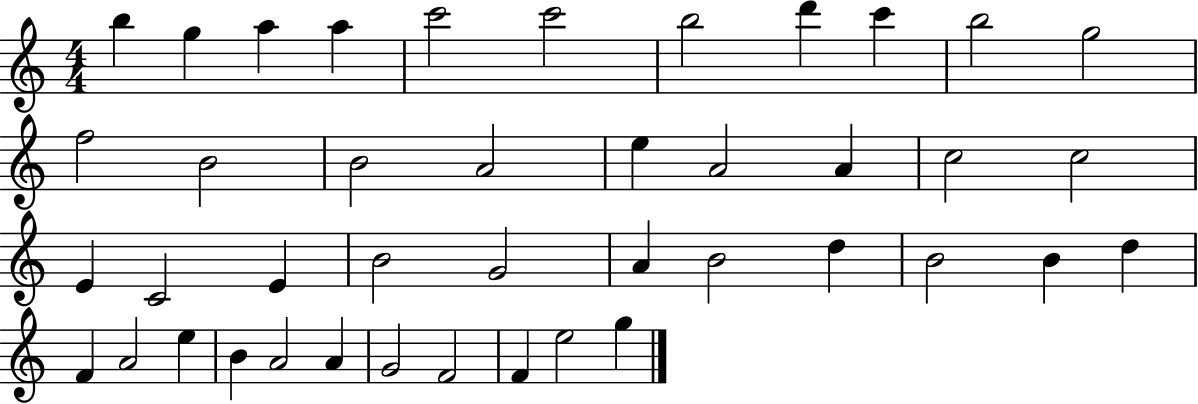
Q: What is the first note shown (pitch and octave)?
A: B5